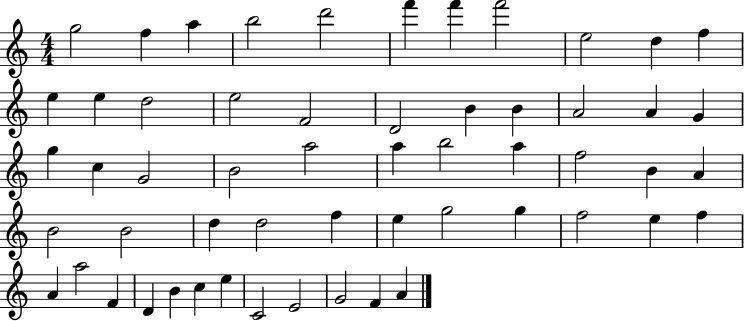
X:1
T:
M:4/4
L:1/8
K:C
g4 f2 a2 | b4 d'4 | f'2 f'2 f'4 | e4 d2 f2 |
e2 e2 d4 | e4 F4 | D4 B2 B2 | A4 A2 G2 |
g2 c2 G4 | B4 a4 | a2 b4 a2 | f4 B2 A2 |
B4 B4 | d2 d4 f2 | e2 g4 g2 | f4 e2 f2 |
A2 a4 F2 | D2 B2 c2 e2 | C4 E4 | G4 F2 A2 |]